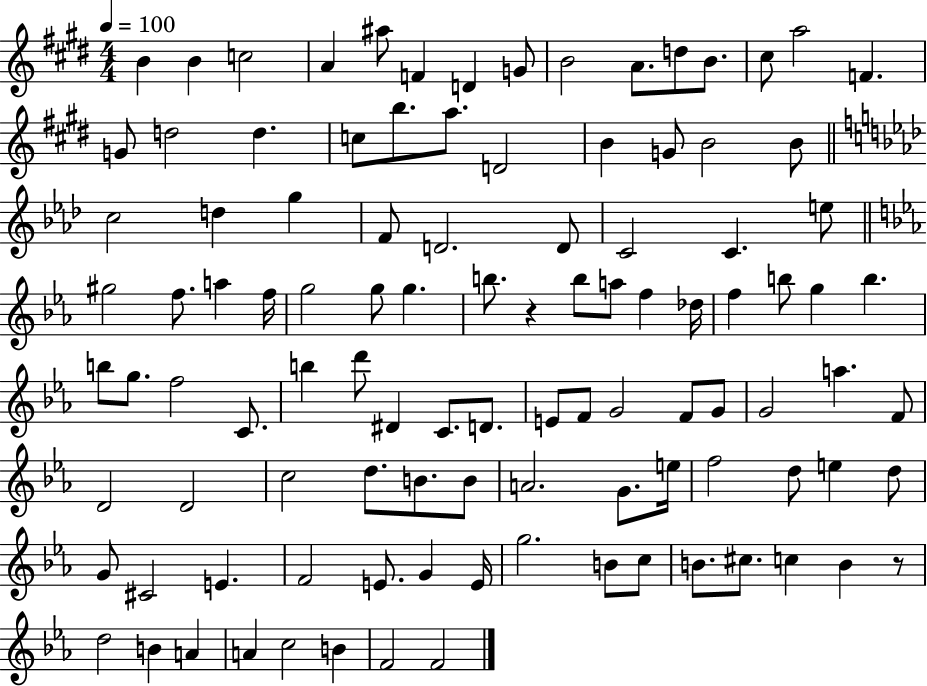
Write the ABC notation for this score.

X:1
T:
M:4/4
L:1/8
Q:1/4=100
K:E
B2 B2 =c4 | A2 ^a =F2 =D2 =G | B4 A3/2 =d B3/2 | c a4 =F3 |
=G =d4 =d3 | =c b3/2 a3/2 =D4 | B2 =G B4 B ||
K:Ab
c4 =d2 g2 | F =D6 =D | C4 C3 =e ||
K:Cm
^g4 f3/2 =a2 f/2 | g4 g g3 | =b3/2 z2 =b =a f2 _d/2 | f2 =b g2 =b3 |
=b g3/2 f4 C3/2 | =b2 d' ^D2 C3/2 =D3/2 | =E F G4 F G | G4 =a3 F |
D4 D4 | c4 d3/2 =B3/2 =B | =A6 G3/2 =e/2 | f4 d =e2 d |
G ^C4 =E3 | F4 =E3/2 G2 =E/2 | g6 =B c | =B3/2 ^c3/2 =c2 =B2 z |
d4 =B2 =A2 | =A2 c4 =B2 | F4 F4 |]